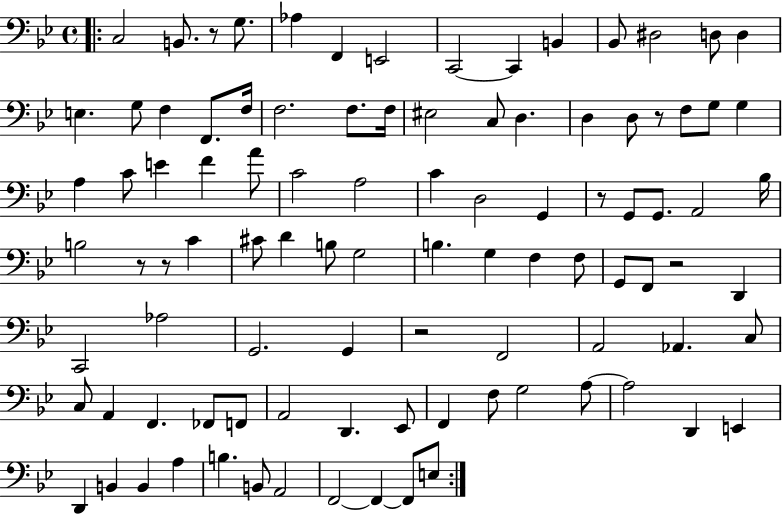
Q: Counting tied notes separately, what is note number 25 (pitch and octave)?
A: D3